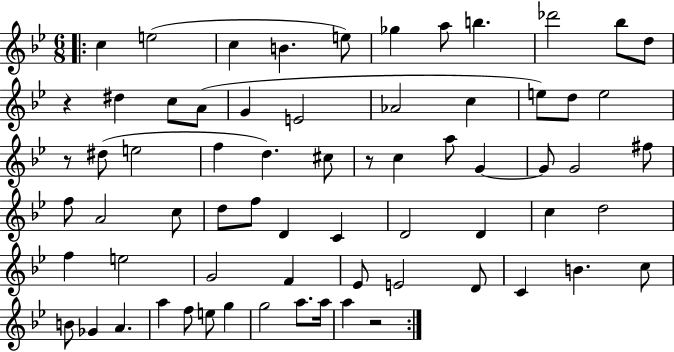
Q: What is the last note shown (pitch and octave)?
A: A5